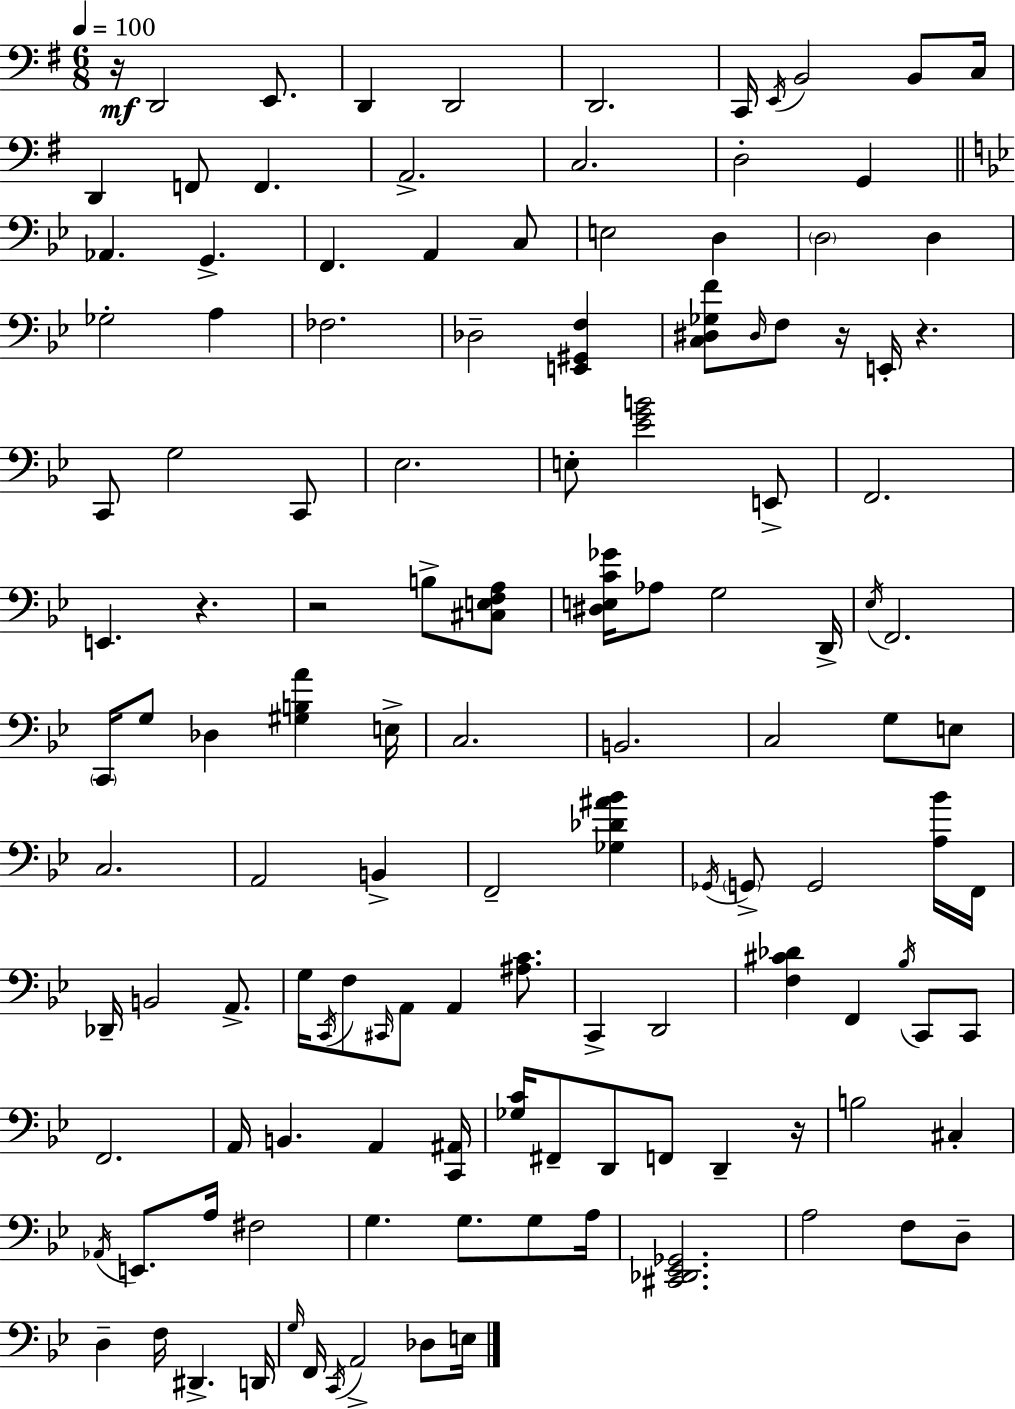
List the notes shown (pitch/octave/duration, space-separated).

R/s D2/h E2/e. D2/q D2/h D2/h. C2/s {E2/s} B2/h B2/e C3/s D2/q F2/e F2/q. A2/h. C3/h. D3/h G2/q Ab2/q. G2/q. F2/q. A2/q C3/e E3/h D3/q D3/h D3/q Gb3/h A3/q Fb3/h. Db3/h [E2,G#2,F3]/q [C3,D#3,Gb3,F4]/e {D#3/s} F3/e R/s E2/s R/q. C2/e G3/h C2/e Eb3/h. E3/e [Eb4,G4,B4]/h E2/e F2/h. E2/q. R/q. R/h B3/e [C#3,E3,F3,A3]/e [D#3,E3,C4,Gb4]/s Ab3/e G3/h D2/s {Eb3/s} F2/h. C2/s G3/e Db3/q [G#3,B3,A4]/q E3/s C3/h. B2/h. C3/h G3/e E3/e C3/h. A2/h B2/q F2/h [Gb3,Db4,A#4,Bb4]/q {Gb2/s} G2/e G2/h [A3,Bb4]/s F2/s Db2/s B2/h A2/e. G3/s {C2/s} F3/e {C#2/s} A2/e A2/q [A#3,C4]/e. C2/q D2/h [F3,C#4,Db4]/q F2/q {Bb3/s} C2/e C2/e F2/h. A2/s B2/q. A2/q [C2,A#2]/s [Gb3,C4]/s F#2/e D2/e F2/e D2/q R/s B3/h C#3/q {Ab2/s} E2/e. A3/s F#3/h G3/q. G3/e. G3/e A3/s [C#2,Db2,Eb2,Gb2]/h. A3/h F3/e D3/e D3/q F3/s D#2/q. D2/s {G3/s} F2/s {C2/s} A2/h Db3/e E3/s